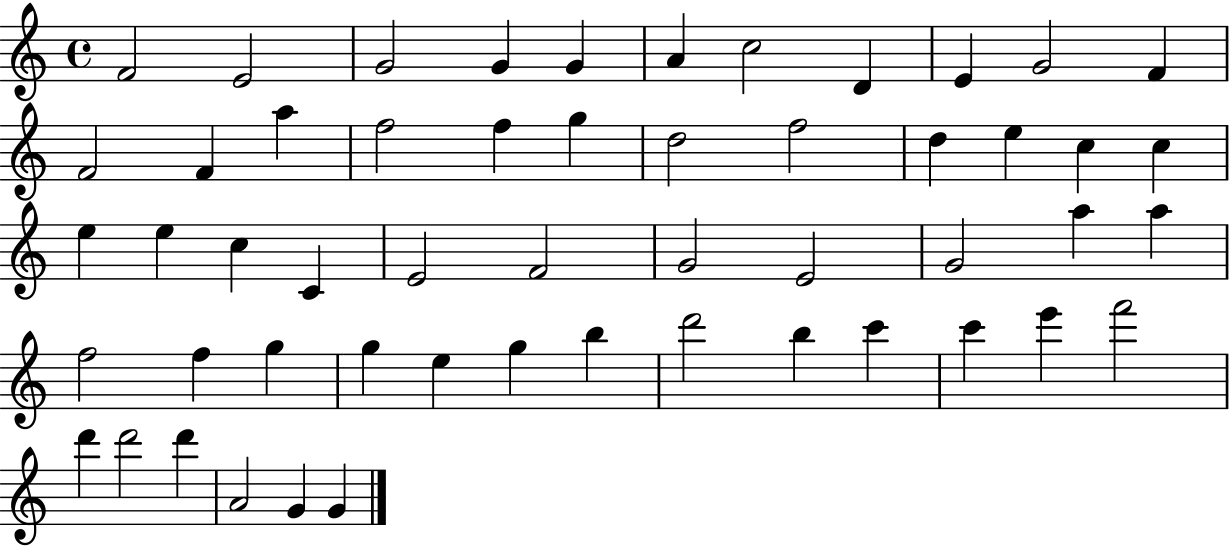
X:1
T:
M:C
L:1/8
K:C
F4 E4 | G4 G2 G2 | A2 c4 D2 | E2 G4 F2 |
F4 F2 a2 | f4 f2 g2 | d4 f4 | d2 e2 c2 c2 |
e2 e2 c2 C2 | E4 F4 | G4 E4 | G4 a2 a2 |
f4 f2 g2 | g2 e2 g2 b2 | d'4 b2 c'2 | c'2 e'2 f'4 |
d'2 d'4 d'2 | A4 G2 G2 |]